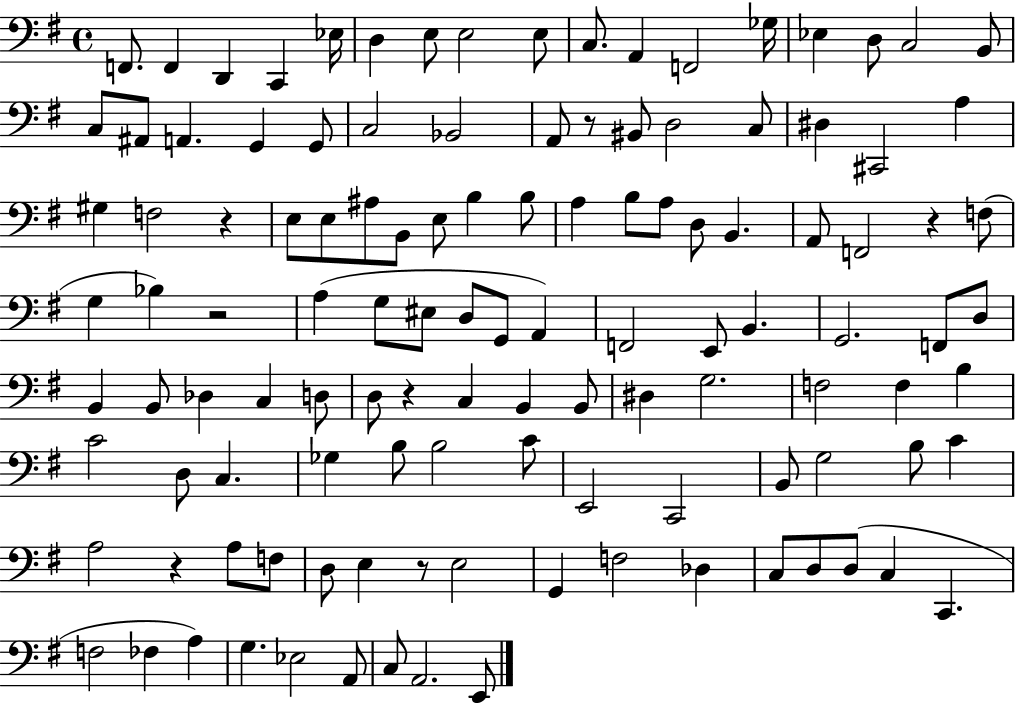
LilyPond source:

{
  \clef bass
  \time 4/4
  \defaultTimeSignature
  \key g \major
  f,8. f,4 d,4 c,4 ees16 | d4 e8 e2 e8 | c8. a,4 f,2 ges16 | ees4 d8 c2 b,8 | \break c8 ais,8 a,4. g,4 g,8 | c2 bes,2 | a,8 r8 bis,8 d2 c8 | dis4 cis,2 a4 | \break gis4 f2 r4 | e8 e8 ais8 b,8 e8 b4 b8 | a4 b8 a8 d8 b,4. | a,8 f,2 r4 f8( | \break g4 bes4) r2 | a4( g8 eis8 d8 g,8 a,4) | f,2 e,8 b,4. | g,2. f,8 d8 | \break b,4 b,8 des4 c4 d8 | d8 r4 c4 b,4 b,8 | dis4 g2. | f2 f4 b4 | \break c'2 d8 c4. | ges4 b8 b2 c'8 | e,2 c,2 | b,8 g2 b8 c'4 | \break a2 r4 a8 f8 | d8 e4 r8 e2 | g,4 f2 des4 | c8 d8 d8( c4 c,4. | \break f2 fes4 a4) | g4. ees2 a,8 | c8 a,2. e,8 | \bar "|."
}